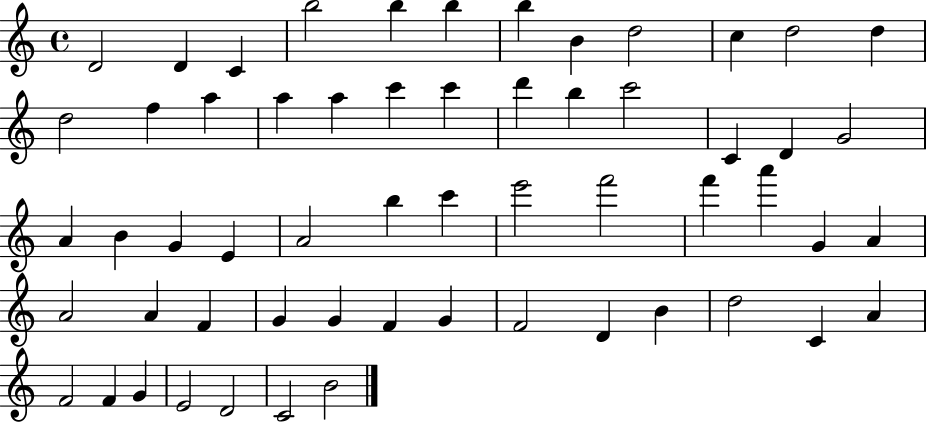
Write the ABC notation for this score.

X:1
T:
M:C
L:1/8
K:C
D4 D2 C2 | b4 b2 b2 | b2 B2 d4 | c2 d4 d2 |
d4 f2 a2 | a2 a2 c'2 c'2 | d'2 b2 c'4 | C2 D2 G4 |
A2 B2 G2 E2 | A4 b2 c'2 | e'4 f'4 | f'2 a'2 G2 A2 |
A4 A2 F2 | G2 G2 F2 G2 | F4 D2 B2 | d4 C2 A2 |
F4 F2 G2 | E4 D4 | C4 B4 |]